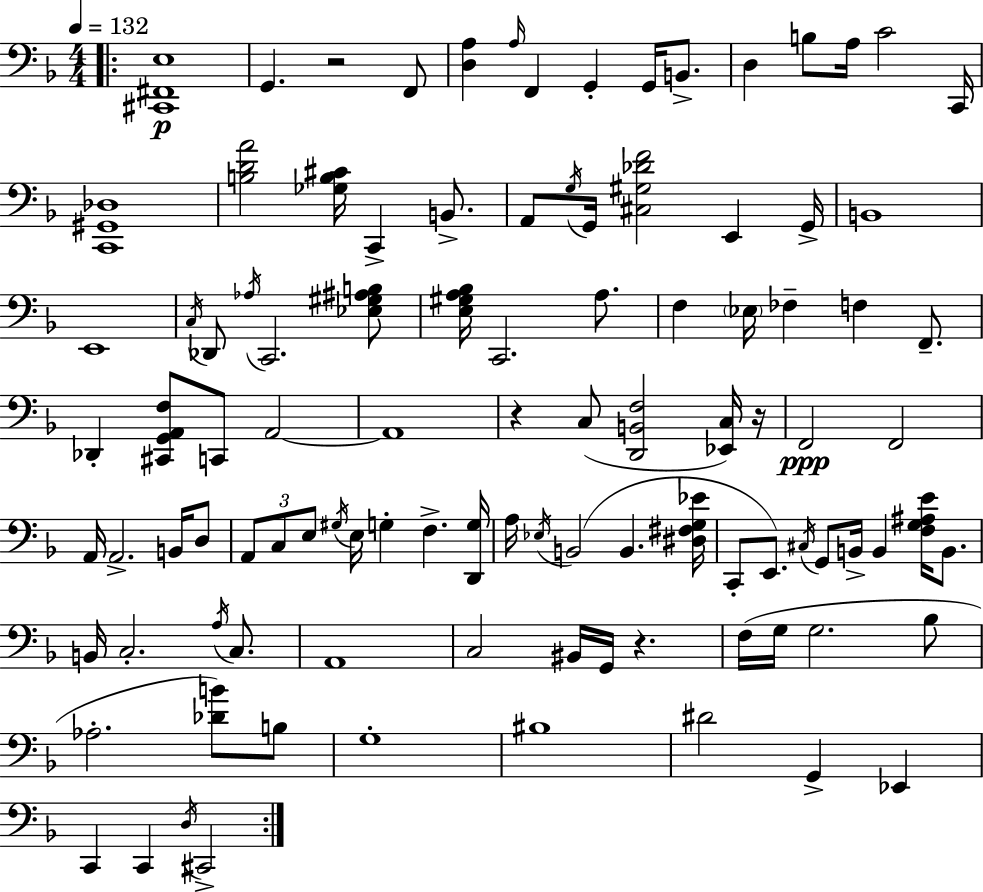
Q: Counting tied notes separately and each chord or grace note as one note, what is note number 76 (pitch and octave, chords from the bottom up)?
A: B2